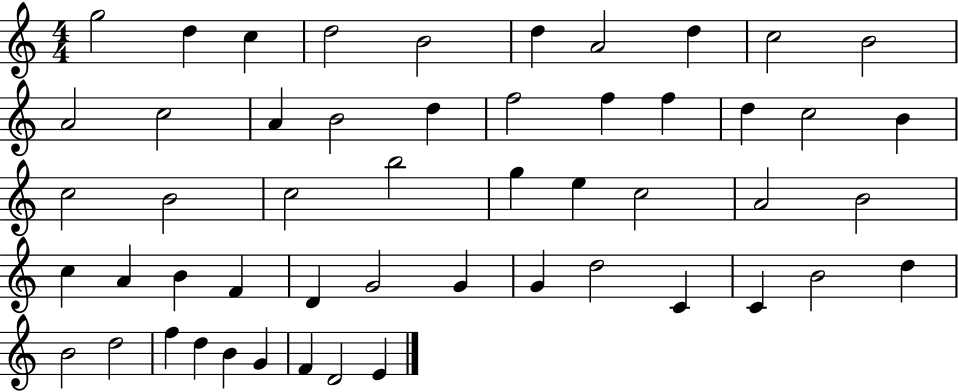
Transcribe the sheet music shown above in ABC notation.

X:1
T:
M:4/4
L:1/8
K:C
g4 d2 c2 | d4 B4 | d2 A4 d2 | c4 B4 |
A4 c4 | A2 B4 d2 | f4 f2 f2 | d2 c4 B2 |
c4 B4 | c4 b4 | g2 e2 c4 | A4 B4 |
c2 A2 B2 F2 | D2 G4 G2 | G2 d4 C2 | C2 B4 d2 |
B4 d4 | f2 d2 B2 G2 | F2 D4 E2 |]